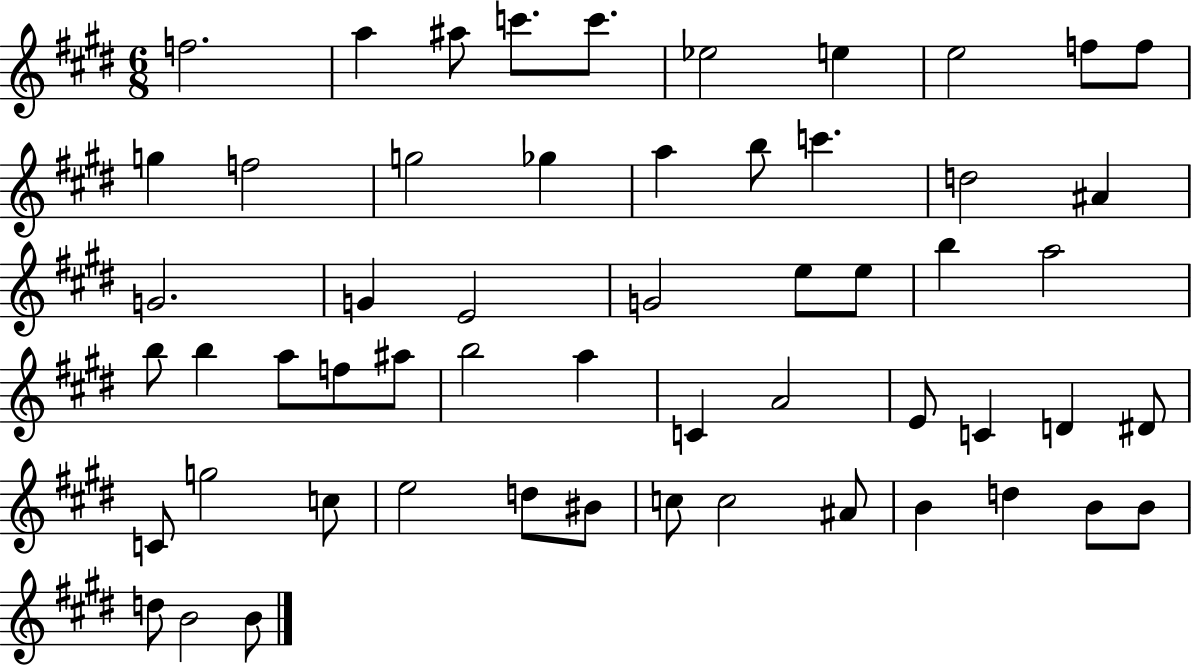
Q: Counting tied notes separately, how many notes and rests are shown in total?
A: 56